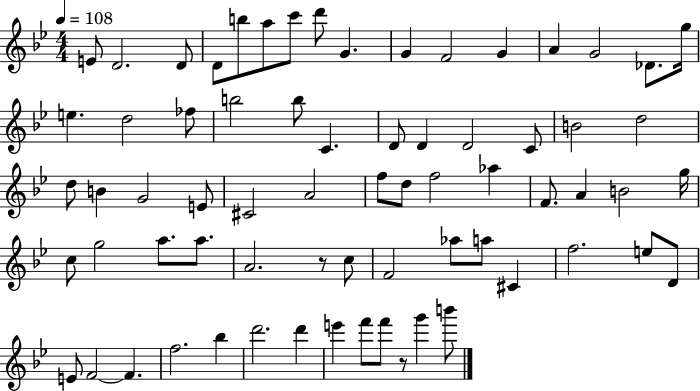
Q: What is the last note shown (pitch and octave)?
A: B6